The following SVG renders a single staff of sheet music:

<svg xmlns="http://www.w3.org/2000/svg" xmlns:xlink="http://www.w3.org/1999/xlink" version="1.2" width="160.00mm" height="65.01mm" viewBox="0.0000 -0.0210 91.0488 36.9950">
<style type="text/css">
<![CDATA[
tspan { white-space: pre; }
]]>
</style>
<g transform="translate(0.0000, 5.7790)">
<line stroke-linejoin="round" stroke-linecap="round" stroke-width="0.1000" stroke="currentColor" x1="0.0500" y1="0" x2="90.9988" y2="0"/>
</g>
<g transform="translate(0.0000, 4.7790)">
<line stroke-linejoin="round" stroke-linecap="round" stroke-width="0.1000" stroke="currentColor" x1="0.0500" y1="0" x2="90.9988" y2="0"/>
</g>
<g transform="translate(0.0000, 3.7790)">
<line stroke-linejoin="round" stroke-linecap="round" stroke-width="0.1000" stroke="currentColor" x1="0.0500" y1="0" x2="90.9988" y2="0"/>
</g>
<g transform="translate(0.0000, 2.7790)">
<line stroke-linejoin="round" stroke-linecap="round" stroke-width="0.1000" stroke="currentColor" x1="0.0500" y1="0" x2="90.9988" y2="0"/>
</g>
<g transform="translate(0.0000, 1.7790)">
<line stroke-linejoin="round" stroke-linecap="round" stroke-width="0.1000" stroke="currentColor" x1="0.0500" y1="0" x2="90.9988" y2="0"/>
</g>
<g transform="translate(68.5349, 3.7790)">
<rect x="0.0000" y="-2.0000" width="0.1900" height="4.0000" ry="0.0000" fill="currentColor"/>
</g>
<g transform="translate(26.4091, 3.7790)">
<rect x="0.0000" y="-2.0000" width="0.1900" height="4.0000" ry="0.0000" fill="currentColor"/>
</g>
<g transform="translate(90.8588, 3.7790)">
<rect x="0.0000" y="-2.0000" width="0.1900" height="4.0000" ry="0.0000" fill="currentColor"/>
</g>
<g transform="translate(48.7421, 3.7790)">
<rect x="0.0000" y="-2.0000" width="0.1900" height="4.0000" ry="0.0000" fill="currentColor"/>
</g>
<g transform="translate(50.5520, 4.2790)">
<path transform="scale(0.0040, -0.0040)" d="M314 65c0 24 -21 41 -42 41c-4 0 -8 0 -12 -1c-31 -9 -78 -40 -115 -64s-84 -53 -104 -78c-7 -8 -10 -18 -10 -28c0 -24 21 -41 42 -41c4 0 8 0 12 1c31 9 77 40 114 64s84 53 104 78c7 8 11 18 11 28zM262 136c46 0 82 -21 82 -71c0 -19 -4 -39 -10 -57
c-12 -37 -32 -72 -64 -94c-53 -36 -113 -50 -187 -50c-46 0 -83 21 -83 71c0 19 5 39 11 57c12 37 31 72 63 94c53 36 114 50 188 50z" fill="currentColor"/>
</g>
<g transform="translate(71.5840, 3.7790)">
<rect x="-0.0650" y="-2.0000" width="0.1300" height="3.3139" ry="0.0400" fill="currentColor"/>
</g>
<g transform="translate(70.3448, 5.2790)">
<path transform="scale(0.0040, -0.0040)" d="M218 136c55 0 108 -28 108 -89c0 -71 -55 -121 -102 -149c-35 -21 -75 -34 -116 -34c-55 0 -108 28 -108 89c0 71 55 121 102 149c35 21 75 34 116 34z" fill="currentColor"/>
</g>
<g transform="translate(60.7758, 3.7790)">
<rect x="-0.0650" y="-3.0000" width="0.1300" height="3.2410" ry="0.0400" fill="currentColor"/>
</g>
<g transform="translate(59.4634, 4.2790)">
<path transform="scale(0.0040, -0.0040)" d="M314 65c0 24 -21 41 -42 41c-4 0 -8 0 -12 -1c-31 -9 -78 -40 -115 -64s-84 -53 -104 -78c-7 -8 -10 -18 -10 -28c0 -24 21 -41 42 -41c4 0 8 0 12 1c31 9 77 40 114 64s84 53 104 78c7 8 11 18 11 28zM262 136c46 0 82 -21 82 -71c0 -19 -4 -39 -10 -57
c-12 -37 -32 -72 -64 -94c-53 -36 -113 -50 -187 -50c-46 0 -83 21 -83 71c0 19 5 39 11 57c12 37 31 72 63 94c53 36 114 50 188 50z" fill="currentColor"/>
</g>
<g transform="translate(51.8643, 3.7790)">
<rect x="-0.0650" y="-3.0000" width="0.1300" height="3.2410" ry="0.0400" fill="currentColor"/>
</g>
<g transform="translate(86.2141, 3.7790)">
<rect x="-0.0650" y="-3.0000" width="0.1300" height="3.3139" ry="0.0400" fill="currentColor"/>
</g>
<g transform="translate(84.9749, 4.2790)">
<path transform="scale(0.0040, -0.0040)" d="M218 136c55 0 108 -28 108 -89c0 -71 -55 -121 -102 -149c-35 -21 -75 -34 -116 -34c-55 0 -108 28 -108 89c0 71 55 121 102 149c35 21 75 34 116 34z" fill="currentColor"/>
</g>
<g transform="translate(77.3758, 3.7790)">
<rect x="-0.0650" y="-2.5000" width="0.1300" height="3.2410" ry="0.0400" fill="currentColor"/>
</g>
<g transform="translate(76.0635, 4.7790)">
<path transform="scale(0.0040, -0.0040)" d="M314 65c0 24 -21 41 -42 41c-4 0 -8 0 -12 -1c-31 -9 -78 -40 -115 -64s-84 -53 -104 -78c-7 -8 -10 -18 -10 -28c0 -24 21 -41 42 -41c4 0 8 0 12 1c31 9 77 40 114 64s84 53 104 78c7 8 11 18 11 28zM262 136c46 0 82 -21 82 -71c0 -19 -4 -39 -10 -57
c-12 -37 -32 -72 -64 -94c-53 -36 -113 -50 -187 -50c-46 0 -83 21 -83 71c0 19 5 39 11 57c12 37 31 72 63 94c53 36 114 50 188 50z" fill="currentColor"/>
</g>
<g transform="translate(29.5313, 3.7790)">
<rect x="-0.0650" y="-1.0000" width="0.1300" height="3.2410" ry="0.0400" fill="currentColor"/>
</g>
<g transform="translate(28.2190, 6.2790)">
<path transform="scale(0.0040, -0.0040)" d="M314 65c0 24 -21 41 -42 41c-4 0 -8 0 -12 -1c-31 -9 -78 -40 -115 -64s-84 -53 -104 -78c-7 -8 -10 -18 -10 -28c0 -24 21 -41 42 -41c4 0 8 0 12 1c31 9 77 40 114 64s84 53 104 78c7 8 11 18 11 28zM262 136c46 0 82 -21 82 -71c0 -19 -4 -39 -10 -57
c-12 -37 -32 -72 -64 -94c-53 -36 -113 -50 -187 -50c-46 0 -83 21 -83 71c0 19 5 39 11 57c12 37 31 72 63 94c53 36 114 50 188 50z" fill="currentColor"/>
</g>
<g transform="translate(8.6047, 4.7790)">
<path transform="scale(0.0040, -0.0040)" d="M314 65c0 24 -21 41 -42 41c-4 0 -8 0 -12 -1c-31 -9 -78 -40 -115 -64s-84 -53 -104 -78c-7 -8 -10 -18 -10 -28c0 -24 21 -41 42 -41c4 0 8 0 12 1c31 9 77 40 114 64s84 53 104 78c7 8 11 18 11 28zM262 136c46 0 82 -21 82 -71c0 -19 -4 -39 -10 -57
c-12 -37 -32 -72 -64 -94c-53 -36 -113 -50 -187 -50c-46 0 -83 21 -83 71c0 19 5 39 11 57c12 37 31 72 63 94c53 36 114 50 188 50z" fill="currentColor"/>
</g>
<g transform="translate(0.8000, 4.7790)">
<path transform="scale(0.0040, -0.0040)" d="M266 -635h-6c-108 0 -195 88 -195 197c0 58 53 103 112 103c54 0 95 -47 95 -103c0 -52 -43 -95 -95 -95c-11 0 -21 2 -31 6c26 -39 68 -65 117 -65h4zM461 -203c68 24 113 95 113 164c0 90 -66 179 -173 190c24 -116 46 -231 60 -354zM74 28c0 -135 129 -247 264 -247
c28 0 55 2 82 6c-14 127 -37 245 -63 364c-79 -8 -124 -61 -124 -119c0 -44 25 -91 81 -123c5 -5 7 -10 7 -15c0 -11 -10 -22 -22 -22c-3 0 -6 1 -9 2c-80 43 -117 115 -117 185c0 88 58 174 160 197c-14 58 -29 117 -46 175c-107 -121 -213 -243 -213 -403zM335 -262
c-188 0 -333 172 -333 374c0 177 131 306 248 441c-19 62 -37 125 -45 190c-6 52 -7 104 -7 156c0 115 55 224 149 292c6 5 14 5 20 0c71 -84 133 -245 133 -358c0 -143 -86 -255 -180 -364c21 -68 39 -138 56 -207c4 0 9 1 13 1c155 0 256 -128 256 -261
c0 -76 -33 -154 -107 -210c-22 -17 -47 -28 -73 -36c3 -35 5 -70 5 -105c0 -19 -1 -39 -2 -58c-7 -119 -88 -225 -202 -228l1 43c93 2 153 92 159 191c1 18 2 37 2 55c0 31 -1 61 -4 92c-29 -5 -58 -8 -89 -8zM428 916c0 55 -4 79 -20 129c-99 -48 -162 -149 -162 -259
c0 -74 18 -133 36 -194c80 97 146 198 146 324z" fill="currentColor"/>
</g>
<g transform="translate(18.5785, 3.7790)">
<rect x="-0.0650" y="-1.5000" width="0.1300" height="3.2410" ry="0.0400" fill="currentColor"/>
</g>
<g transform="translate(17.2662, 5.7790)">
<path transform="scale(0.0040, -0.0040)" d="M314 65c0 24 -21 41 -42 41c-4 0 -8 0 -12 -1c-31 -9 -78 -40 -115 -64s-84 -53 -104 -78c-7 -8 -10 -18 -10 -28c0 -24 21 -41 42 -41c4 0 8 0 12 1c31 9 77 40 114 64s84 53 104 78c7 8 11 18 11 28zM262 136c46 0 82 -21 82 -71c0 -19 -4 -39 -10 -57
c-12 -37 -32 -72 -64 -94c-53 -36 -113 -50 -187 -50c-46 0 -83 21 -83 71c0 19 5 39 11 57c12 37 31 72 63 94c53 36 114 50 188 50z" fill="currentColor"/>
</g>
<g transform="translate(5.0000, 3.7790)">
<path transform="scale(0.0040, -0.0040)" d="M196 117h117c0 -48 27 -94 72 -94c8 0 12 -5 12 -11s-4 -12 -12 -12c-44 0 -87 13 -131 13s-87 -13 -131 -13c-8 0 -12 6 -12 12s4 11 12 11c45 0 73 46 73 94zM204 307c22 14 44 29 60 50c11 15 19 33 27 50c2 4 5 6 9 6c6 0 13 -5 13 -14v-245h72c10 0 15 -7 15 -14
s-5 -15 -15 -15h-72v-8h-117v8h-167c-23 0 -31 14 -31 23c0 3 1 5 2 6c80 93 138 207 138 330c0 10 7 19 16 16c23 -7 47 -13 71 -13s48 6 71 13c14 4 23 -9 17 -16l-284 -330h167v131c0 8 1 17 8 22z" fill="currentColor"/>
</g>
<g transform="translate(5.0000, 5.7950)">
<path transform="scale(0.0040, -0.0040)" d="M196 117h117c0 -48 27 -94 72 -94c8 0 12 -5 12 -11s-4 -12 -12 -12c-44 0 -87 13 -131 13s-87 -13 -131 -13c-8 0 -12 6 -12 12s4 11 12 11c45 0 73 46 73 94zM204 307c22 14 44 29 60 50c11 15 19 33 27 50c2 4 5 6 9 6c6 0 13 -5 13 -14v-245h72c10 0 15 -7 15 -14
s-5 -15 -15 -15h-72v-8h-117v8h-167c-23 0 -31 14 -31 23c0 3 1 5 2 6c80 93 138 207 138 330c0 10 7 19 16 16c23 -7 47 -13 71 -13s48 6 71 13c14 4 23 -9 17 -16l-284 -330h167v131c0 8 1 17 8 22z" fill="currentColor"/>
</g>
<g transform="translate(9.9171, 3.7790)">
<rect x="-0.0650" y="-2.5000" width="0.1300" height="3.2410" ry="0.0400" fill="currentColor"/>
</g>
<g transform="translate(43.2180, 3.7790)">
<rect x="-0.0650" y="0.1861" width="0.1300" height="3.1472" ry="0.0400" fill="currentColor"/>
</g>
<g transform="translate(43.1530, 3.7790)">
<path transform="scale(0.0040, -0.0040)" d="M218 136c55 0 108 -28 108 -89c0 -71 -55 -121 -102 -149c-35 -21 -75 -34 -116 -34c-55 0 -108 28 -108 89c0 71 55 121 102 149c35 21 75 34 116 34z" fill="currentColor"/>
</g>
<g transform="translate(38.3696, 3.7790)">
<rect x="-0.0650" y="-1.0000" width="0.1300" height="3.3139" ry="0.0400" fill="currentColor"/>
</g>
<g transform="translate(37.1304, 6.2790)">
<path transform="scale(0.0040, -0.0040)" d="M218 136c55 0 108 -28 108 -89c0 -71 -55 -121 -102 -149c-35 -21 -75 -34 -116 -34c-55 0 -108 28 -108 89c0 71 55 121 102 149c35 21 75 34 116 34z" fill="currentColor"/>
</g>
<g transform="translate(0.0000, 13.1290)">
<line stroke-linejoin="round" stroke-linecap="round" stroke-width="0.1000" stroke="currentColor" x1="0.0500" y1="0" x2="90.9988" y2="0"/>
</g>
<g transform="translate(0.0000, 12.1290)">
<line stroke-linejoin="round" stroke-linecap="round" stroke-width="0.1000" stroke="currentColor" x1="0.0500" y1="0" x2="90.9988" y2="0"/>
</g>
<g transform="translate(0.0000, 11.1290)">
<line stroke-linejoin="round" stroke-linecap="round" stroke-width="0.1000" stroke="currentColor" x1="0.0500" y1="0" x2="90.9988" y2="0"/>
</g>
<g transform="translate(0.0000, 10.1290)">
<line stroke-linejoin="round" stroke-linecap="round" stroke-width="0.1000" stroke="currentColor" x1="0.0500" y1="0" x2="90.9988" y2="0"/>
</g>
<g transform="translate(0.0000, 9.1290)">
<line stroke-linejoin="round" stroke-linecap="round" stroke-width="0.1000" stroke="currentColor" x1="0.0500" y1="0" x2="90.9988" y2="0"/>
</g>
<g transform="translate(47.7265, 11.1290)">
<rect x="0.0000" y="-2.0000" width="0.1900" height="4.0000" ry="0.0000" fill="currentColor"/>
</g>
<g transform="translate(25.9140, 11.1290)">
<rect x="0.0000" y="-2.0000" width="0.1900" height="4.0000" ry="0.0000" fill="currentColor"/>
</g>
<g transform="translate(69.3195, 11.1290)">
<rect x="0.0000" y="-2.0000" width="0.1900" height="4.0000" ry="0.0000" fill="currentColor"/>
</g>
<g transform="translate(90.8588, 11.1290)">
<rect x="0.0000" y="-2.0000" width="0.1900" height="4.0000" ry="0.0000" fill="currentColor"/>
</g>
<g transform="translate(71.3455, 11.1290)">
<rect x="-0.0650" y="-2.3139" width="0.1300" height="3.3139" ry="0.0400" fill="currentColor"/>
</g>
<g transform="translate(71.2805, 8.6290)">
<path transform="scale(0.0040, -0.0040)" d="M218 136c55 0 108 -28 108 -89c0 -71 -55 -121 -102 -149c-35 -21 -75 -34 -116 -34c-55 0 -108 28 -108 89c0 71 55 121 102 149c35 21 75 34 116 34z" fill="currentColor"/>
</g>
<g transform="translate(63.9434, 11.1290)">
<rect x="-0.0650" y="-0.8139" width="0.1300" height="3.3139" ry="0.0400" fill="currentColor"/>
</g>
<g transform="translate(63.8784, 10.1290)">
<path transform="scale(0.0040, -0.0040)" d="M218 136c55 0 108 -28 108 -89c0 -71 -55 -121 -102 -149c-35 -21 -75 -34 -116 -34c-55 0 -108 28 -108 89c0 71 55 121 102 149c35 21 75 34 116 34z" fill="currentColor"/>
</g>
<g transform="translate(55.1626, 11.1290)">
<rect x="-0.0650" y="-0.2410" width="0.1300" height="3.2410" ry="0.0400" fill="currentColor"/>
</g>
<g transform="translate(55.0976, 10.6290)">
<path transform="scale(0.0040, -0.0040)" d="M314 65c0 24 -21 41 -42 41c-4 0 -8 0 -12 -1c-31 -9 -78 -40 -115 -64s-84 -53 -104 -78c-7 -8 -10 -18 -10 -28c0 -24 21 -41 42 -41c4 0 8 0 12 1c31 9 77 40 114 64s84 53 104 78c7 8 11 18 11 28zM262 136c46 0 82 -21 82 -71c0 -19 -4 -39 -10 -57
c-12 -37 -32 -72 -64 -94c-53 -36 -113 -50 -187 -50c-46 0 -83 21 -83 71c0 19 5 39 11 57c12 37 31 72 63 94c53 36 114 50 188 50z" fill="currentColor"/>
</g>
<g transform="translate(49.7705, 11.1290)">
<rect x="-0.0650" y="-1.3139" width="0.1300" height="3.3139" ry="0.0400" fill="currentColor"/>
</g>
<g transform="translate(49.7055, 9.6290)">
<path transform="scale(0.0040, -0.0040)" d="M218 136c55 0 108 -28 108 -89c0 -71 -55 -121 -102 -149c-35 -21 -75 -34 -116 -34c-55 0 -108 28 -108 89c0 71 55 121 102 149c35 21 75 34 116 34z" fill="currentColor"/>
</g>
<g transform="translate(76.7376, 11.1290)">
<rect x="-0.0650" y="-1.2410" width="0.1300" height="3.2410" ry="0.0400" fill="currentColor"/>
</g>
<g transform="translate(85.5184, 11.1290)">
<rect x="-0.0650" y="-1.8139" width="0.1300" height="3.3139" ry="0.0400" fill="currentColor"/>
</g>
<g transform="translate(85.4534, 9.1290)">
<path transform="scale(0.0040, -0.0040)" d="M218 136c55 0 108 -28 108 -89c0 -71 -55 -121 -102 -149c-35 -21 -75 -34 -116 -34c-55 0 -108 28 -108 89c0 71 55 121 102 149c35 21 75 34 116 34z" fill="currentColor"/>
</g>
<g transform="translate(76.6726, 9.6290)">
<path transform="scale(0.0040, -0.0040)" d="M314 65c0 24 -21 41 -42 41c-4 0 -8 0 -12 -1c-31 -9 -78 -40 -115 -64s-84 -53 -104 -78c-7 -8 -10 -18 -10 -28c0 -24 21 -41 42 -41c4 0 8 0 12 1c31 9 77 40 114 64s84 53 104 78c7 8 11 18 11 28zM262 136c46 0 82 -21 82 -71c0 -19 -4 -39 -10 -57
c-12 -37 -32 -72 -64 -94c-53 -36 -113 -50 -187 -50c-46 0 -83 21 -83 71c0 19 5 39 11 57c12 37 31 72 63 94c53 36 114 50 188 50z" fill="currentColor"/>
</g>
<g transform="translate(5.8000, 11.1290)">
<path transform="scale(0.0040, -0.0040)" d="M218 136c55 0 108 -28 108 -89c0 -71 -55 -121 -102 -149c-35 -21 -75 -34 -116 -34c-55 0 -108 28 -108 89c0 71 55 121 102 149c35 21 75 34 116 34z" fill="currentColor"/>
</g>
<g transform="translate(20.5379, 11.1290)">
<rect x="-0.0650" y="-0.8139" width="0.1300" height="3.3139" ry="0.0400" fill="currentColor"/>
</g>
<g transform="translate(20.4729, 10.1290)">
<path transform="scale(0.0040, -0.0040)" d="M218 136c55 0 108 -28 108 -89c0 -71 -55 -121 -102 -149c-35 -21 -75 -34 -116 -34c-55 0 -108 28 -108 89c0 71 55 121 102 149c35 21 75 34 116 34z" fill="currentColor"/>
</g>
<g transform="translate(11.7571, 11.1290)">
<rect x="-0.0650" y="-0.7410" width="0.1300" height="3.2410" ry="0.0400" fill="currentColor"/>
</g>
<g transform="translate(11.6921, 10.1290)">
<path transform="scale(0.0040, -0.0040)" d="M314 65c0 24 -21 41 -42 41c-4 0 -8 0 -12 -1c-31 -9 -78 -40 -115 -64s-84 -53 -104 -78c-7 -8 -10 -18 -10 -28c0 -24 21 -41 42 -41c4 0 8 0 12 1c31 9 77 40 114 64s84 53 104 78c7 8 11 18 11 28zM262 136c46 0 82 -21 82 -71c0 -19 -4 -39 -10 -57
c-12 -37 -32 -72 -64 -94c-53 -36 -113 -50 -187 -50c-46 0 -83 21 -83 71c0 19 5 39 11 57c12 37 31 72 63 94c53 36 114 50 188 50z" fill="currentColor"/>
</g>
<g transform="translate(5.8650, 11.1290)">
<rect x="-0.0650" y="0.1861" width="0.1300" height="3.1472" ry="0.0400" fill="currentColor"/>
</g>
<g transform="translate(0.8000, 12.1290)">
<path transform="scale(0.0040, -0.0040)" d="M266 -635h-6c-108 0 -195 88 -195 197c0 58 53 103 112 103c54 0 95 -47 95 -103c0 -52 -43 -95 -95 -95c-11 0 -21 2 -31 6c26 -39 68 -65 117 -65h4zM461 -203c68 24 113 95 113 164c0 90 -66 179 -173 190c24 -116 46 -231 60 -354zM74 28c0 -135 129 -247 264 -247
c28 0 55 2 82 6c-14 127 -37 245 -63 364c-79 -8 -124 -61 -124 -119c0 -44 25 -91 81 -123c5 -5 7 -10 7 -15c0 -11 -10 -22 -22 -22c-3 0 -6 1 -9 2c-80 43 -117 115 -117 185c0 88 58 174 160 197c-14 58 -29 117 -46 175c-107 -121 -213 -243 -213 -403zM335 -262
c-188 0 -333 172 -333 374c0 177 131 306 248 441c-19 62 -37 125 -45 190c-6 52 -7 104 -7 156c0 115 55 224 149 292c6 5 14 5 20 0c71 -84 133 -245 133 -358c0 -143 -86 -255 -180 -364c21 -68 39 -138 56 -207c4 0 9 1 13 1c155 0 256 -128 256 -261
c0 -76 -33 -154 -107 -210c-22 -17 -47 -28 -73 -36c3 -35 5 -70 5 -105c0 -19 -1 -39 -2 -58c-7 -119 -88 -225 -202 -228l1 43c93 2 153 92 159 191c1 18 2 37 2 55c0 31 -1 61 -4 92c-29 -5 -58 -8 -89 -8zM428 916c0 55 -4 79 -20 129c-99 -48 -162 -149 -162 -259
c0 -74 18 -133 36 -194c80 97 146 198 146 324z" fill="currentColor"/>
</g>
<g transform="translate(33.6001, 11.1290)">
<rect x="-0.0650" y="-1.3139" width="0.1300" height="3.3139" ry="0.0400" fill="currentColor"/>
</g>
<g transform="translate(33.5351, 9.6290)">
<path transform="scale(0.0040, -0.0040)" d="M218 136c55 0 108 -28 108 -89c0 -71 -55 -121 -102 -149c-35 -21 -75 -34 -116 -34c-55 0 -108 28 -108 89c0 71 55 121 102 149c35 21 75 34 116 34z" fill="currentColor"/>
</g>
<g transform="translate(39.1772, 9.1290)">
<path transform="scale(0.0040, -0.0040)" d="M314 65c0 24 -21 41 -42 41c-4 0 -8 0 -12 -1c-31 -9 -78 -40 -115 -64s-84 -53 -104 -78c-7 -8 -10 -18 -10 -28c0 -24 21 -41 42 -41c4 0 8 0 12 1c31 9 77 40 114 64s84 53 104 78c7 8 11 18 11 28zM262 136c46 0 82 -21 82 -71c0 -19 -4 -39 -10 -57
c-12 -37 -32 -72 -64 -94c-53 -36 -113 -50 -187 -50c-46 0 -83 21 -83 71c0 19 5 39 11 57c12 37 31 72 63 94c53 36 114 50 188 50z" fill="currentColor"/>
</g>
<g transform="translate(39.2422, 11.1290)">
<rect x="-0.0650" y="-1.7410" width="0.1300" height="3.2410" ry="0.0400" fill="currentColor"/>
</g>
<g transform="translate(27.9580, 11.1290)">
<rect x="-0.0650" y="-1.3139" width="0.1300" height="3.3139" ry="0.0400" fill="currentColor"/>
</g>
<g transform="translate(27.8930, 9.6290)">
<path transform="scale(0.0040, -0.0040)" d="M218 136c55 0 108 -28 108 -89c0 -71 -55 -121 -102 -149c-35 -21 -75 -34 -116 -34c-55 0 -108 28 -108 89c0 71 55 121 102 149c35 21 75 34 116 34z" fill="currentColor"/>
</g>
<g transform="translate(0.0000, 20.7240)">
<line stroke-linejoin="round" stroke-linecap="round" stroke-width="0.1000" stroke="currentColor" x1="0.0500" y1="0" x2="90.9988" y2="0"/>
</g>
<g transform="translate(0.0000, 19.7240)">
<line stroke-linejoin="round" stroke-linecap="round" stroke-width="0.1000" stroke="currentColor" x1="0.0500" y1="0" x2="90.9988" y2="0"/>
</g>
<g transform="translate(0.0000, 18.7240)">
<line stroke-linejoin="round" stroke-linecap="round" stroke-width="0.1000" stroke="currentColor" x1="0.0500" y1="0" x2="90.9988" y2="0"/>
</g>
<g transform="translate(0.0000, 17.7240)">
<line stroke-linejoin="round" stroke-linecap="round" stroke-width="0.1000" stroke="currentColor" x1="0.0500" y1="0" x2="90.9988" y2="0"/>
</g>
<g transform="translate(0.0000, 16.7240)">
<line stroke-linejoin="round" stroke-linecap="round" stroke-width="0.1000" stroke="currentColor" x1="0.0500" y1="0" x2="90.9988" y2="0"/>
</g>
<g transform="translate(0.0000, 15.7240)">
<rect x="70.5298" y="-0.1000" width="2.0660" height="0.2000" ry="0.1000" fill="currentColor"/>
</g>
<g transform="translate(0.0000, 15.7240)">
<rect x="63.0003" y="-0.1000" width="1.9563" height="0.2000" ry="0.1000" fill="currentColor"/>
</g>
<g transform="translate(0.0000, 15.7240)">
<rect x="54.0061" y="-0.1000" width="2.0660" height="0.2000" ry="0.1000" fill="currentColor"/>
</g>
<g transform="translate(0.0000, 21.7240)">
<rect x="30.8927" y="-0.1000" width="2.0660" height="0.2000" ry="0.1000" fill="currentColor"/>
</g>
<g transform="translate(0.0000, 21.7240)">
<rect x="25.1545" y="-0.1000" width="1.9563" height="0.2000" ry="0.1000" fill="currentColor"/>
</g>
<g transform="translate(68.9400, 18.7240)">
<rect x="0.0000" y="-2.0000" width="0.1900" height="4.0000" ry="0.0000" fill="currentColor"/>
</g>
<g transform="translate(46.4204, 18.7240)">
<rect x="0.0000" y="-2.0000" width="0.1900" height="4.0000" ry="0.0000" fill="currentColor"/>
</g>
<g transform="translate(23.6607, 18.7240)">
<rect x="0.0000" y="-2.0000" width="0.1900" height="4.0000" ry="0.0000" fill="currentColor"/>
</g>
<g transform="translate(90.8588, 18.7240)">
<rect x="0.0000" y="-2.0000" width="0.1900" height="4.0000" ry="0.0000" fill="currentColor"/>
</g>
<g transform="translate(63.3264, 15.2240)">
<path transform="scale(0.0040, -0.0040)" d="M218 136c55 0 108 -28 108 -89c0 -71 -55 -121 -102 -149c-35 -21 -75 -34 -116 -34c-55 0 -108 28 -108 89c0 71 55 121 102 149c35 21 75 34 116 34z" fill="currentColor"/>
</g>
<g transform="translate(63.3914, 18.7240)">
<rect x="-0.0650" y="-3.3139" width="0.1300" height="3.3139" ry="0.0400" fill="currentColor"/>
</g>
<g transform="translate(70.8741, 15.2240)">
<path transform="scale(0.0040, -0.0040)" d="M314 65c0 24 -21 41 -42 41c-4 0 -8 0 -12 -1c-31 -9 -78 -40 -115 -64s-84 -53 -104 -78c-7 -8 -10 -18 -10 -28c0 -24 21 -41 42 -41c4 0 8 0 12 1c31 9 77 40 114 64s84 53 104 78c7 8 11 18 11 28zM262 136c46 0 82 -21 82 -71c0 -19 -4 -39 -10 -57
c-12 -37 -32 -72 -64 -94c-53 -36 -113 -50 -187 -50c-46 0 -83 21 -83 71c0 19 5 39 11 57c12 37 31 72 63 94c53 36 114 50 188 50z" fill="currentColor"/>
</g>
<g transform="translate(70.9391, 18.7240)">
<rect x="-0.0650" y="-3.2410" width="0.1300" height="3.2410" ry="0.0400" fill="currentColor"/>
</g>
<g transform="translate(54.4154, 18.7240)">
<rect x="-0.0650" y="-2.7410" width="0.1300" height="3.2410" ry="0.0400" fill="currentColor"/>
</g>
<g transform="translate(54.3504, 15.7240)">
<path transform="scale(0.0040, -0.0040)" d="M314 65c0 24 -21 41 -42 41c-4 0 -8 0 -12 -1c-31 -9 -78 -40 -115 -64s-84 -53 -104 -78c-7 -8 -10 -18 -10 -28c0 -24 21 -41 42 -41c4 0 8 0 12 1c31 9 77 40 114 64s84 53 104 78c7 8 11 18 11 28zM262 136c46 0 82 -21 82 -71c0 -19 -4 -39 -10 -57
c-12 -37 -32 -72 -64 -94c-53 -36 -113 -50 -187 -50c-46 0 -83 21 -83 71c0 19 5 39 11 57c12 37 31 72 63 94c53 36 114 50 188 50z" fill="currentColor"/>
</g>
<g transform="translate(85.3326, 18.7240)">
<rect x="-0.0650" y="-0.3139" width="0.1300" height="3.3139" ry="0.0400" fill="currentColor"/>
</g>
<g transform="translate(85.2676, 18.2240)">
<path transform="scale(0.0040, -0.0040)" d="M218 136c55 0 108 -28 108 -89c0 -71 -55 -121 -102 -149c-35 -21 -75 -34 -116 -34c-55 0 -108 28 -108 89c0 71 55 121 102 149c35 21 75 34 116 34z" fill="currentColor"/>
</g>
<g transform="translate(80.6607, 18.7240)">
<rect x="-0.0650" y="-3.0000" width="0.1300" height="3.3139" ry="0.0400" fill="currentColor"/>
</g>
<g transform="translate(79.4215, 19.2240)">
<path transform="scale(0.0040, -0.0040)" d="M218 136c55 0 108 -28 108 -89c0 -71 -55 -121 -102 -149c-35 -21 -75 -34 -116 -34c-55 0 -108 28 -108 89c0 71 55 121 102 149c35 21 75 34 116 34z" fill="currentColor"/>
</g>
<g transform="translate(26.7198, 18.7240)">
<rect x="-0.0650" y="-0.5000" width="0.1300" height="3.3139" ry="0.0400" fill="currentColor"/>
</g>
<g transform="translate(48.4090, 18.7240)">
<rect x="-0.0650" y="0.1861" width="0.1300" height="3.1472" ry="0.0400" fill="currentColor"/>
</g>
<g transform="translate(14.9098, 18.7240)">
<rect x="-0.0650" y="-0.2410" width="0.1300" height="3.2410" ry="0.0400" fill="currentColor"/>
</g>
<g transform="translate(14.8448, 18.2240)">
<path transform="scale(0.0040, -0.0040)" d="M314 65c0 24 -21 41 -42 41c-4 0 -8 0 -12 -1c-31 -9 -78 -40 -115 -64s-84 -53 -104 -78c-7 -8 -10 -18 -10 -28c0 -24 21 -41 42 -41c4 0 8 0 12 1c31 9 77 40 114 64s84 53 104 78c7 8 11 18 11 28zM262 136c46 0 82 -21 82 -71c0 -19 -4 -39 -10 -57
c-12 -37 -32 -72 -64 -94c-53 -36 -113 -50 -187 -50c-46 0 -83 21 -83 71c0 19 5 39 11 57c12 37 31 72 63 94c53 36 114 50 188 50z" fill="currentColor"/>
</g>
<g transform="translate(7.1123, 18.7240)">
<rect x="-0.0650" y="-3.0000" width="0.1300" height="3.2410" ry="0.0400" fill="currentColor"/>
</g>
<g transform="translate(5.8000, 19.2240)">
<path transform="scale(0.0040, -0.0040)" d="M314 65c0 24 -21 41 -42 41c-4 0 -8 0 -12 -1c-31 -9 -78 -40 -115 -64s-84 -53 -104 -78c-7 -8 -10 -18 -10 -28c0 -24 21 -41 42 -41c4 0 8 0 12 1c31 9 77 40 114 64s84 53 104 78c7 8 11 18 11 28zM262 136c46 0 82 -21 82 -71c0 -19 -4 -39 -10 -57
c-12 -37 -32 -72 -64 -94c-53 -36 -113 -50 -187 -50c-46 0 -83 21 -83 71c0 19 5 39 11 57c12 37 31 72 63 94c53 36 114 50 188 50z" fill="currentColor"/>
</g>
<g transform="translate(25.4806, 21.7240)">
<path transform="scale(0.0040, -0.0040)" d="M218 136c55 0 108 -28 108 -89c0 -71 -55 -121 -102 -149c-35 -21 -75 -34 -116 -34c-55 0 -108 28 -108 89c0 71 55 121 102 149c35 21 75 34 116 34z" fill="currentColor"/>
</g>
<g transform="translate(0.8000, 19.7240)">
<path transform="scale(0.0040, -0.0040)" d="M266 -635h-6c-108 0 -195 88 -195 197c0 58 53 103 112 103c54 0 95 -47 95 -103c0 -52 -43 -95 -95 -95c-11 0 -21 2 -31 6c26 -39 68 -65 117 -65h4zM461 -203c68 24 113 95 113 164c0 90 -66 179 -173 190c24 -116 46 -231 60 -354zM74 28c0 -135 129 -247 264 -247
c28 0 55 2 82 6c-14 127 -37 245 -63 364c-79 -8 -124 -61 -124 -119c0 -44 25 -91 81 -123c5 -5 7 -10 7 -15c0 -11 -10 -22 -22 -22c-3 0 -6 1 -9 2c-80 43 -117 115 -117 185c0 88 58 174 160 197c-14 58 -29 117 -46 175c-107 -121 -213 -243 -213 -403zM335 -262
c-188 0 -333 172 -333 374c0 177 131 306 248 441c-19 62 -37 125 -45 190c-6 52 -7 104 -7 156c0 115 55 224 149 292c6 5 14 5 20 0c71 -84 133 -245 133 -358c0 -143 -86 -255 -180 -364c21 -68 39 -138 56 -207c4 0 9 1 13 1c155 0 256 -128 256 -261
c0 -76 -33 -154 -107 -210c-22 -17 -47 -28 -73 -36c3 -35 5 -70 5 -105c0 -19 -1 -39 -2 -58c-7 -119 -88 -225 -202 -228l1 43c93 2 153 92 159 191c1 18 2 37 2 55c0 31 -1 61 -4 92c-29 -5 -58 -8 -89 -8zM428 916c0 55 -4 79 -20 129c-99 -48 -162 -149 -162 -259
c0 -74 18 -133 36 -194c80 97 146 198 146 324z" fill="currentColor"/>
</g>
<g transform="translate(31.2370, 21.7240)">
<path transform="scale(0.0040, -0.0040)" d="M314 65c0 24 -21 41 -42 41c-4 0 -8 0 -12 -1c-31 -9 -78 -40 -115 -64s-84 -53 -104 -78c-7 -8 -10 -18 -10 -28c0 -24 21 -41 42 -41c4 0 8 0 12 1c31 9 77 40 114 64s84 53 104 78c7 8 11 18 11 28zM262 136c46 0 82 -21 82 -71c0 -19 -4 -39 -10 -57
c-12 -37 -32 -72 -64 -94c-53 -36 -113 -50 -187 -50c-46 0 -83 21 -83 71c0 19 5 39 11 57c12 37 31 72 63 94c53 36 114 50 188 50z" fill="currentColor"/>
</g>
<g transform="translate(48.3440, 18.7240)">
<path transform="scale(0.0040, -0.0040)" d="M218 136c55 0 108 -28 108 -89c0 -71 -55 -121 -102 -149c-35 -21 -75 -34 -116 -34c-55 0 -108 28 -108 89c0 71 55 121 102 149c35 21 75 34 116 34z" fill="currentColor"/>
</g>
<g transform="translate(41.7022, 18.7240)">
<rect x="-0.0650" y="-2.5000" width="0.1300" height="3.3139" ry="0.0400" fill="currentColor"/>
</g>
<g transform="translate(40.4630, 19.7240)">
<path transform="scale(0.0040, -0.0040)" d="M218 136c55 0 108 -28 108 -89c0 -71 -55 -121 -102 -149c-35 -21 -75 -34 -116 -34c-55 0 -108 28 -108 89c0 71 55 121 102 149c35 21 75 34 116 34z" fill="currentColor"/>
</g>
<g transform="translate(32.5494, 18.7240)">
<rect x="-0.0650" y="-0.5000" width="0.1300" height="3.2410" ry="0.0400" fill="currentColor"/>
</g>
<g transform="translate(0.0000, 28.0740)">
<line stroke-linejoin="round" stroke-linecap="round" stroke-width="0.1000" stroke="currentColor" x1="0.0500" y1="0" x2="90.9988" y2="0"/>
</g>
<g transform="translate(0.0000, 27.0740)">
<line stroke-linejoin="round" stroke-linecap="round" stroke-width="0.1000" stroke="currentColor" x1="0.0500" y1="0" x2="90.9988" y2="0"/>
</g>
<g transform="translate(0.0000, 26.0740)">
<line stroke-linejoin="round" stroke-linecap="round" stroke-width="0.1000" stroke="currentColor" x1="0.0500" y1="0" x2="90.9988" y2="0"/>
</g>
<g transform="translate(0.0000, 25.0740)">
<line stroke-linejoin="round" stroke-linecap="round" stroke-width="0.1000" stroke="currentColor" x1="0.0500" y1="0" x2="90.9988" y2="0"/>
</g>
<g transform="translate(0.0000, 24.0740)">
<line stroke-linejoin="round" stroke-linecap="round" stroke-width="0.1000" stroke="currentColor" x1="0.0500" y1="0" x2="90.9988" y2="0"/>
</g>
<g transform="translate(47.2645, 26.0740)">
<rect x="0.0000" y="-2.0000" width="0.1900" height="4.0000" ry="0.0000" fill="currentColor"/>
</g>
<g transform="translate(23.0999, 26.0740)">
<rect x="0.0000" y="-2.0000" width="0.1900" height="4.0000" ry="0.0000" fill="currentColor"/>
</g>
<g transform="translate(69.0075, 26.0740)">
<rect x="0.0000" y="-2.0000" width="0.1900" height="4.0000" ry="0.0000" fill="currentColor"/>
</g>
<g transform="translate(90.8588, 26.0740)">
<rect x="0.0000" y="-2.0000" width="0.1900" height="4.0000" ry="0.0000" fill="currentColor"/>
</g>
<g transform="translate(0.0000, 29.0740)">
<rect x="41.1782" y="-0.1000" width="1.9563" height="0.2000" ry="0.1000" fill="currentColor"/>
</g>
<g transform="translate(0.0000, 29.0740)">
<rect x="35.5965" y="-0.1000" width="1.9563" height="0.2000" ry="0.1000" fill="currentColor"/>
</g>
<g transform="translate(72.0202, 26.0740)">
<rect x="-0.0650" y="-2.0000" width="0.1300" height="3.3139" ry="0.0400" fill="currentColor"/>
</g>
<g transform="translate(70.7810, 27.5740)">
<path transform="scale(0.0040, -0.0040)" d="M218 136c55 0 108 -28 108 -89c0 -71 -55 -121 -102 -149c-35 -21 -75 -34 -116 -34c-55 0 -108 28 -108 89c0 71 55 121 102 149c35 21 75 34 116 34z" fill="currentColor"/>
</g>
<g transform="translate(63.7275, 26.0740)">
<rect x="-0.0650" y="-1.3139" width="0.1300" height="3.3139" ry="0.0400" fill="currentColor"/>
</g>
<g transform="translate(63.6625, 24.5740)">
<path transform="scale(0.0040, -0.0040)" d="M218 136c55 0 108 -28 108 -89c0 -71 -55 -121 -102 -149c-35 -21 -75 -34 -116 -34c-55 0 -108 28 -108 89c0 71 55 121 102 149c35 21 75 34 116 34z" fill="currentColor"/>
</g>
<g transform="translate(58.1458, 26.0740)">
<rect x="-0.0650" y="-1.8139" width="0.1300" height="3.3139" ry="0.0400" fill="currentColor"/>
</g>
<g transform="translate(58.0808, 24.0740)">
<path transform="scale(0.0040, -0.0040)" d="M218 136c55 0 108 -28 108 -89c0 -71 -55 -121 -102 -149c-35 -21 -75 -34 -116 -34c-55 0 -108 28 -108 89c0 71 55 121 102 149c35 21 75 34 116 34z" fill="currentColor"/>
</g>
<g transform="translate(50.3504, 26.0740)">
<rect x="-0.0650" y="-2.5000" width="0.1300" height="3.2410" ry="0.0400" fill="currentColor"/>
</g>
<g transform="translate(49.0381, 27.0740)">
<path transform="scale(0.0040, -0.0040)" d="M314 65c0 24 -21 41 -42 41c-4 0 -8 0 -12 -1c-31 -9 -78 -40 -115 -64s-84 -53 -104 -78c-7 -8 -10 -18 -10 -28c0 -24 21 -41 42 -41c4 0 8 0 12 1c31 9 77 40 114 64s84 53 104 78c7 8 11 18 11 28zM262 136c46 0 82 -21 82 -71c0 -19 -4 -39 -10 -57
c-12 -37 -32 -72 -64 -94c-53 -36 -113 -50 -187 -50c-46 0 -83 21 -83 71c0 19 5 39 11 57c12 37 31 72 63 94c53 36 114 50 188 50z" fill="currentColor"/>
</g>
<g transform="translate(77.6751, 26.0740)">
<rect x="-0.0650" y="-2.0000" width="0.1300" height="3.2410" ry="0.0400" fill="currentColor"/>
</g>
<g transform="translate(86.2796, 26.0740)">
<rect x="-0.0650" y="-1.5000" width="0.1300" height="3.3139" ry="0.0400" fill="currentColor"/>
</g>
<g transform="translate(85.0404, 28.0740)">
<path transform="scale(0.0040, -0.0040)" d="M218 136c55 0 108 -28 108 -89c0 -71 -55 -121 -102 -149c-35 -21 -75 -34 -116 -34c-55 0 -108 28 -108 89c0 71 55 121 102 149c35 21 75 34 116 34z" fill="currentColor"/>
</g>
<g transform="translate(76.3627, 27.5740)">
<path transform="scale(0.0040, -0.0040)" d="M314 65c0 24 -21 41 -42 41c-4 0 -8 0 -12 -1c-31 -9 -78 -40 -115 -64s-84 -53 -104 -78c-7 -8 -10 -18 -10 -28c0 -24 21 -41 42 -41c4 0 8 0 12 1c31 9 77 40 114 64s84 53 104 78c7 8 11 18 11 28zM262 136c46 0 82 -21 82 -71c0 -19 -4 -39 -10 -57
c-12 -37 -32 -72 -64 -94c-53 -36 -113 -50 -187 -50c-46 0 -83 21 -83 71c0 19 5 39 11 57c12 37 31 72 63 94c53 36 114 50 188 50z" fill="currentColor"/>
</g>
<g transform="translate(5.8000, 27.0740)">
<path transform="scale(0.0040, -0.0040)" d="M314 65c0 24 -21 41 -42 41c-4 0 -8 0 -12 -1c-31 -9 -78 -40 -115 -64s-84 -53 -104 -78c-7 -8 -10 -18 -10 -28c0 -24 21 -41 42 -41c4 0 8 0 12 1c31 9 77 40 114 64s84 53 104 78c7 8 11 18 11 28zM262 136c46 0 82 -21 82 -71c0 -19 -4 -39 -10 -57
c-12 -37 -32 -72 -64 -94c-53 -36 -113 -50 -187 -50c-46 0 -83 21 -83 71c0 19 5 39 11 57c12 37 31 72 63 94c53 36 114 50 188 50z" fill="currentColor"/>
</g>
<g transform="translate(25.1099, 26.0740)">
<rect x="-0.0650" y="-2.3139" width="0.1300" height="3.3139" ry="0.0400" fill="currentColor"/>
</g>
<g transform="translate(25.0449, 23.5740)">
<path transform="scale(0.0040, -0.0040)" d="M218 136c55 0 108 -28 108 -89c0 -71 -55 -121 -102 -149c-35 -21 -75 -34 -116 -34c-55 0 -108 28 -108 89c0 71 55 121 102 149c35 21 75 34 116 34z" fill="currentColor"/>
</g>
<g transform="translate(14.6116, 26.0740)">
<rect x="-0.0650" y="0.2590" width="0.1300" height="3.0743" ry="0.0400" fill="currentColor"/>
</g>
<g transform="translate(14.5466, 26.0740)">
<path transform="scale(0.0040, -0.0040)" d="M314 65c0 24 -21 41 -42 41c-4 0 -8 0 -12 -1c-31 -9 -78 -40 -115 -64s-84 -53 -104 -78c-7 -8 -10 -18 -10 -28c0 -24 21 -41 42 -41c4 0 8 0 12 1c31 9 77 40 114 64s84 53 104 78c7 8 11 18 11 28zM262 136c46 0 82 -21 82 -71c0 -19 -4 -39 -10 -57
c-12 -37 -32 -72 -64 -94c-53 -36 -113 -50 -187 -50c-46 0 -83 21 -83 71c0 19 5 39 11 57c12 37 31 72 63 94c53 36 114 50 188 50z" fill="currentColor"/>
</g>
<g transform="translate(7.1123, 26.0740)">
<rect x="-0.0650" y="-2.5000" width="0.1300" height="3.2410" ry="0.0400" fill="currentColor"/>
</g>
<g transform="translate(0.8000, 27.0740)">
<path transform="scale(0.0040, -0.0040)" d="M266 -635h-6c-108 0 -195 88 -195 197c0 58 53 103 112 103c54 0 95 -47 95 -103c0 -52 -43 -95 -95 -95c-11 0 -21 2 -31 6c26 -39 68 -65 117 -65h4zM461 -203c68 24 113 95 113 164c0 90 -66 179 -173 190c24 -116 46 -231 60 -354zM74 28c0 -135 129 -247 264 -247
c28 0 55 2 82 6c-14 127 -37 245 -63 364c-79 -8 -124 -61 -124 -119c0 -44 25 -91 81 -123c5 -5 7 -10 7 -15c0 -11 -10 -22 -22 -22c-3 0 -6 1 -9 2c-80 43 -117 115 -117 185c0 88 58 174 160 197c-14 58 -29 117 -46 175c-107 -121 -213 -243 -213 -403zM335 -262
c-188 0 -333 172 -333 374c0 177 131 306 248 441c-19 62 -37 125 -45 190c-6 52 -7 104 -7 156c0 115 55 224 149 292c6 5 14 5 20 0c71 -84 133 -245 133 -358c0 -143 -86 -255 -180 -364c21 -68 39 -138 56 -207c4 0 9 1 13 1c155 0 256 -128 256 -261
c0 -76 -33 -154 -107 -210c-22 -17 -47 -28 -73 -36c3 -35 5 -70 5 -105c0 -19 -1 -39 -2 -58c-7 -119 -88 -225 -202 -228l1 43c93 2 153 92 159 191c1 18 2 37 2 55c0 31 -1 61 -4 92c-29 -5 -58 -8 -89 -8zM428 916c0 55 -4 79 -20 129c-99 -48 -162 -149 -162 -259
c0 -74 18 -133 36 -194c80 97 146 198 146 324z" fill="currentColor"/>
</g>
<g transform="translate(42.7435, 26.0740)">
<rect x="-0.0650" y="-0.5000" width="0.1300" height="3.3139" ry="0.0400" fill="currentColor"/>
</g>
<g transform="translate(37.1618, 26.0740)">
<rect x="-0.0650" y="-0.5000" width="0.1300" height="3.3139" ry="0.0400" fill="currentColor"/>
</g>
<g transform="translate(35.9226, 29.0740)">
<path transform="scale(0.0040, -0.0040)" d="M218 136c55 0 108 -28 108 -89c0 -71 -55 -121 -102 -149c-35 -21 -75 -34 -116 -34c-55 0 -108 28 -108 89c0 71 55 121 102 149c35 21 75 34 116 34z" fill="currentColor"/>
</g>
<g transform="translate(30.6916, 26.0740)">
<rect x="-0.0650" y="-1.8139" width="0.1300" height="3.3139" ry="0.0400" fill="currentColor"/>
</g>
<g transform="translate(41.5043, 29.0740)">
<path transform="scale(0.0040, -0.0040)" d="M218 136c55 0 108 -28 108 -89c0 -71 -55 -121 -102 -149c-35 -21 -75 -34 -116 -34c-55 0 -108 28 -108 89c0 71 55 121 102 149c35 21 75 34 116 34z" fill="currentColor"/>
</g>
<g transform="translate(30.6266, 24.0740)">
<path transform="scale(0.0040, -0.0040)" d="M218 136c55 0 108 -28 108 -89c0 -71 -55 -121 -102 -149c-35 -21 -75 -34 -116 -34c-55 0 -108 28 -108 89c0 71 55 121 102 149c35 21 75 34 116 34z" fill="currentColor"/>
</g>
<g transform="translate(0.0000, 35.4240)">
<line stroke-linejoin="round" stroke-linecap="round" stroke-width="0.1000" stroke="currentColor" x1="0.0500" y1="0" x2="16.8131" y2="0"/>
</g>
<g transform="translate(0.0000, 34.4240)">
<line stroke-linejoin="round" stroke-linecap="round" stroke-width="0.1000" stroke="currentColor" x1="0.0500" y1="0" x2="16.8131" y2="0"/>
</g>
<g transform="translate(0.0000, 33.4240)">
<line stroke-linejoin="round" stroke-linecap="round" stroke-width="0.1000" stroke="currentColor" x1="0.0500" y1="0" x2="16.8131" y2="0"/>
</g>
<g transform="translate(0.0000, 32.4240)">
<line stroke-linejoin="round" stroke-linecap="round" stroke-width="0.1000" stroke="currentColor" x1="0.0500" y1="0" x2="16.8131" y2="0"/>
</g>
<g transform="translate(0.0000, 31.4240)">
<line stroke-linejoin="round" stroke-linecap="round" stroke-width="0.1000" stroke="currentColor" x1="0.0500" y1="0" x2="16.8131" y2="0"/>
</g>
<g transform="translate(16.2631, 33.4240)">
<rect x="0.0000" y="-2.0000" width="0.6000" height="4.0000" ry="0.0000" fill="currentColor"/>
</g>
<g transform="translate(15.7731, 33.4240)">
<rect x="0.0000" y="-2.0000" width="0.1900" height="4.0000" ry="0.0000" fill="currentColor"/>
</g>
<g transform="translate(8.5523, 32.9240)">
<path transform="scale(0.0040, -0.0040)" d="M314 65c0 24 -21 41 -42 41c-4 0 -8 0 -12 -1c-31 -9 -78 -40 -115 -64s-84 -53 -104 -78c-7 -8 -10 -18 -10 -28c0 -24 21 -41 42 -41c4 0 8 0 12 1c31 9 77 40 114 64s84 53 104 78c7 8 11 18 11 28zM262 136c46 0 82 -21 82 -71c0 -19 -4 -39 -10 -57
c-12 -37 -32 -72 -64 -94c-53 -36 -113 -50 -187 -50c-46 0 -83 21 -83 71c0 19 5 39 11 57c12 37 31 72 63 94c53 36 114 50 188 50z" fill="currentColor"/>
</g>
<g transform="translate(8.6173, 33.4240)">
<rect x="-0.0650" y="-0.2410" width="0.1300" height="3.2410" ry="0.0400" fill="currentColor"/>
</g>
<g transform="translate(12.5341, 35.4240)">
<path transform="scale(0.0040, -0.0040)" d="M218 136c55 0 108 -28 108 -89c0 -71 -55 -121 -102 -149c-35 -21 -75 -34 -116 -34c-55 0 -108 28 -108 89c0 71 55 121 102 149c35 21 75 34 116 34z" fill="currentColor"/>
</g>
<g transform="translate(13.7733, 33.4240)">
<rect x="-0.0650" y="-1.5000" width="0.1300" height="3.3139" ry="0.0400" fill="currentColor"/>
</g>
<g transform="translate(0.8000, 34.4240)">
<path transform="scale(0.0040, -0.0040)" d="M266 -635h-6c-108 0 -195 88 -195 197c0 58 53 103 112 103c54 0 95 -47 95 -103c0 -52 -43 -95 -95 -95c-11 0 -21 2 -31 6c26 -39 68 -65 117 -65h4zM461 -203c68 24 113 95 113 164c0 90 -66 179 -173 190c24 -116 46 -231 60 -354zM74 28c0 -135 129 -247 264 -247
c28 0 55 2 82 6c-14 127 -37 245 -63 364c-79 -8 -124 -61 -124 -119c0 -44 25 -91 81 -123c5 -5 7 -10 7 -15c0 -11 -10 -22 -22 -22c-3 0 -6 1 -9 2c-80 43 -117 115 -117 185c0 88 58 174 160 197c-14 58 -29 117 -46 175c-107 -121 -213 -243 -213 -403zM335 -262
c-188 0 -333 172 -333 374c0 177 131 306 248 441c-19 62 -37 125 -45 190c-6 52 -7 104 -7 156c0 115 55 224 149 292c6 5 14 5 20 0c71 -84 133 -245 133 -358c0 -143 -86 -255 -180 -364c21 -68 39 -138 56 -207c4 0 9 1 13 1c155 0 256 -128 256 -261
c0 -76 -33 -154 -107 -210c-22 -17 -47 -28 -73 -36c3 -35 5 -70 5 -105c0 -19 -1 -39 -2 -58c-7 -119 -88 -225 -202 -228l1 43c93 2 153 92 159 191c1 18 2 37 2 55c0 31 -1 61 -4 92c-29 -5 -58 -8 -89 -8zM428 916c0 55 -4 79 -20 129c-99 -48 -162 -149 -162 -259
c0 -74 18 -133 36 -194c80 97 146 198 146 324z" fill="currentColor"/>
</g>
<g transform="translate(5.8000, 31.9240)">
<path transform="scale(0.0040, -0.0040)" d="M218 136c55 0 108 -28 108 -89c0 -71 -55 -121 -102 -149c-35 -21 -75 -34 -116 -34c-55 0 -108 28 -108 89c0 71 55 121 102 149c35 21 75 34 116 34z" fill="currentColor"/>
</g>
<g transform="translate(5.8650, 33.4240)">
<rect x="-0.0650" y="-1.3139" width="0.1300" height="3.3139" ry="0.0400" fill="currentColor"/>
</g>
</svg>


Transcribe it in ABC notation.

X:1
T:
M:4/4
L:1/8
K:C
G4 E4 | D4 D2 B2 | A4 A4 | F2 G4 A2 |
B2 d4 d2 | e2 e2 f4 | e2 c4 d2 | g2 e4 f2 |
A4 c4 | C2 C4 G2 | B2 a4 b2 | b4 A2 c2 |
G4 B4 | g2 f2 C2 C2 | G4 f2 e2 | F2 F4 E2 |
e2 c4 E2 |]